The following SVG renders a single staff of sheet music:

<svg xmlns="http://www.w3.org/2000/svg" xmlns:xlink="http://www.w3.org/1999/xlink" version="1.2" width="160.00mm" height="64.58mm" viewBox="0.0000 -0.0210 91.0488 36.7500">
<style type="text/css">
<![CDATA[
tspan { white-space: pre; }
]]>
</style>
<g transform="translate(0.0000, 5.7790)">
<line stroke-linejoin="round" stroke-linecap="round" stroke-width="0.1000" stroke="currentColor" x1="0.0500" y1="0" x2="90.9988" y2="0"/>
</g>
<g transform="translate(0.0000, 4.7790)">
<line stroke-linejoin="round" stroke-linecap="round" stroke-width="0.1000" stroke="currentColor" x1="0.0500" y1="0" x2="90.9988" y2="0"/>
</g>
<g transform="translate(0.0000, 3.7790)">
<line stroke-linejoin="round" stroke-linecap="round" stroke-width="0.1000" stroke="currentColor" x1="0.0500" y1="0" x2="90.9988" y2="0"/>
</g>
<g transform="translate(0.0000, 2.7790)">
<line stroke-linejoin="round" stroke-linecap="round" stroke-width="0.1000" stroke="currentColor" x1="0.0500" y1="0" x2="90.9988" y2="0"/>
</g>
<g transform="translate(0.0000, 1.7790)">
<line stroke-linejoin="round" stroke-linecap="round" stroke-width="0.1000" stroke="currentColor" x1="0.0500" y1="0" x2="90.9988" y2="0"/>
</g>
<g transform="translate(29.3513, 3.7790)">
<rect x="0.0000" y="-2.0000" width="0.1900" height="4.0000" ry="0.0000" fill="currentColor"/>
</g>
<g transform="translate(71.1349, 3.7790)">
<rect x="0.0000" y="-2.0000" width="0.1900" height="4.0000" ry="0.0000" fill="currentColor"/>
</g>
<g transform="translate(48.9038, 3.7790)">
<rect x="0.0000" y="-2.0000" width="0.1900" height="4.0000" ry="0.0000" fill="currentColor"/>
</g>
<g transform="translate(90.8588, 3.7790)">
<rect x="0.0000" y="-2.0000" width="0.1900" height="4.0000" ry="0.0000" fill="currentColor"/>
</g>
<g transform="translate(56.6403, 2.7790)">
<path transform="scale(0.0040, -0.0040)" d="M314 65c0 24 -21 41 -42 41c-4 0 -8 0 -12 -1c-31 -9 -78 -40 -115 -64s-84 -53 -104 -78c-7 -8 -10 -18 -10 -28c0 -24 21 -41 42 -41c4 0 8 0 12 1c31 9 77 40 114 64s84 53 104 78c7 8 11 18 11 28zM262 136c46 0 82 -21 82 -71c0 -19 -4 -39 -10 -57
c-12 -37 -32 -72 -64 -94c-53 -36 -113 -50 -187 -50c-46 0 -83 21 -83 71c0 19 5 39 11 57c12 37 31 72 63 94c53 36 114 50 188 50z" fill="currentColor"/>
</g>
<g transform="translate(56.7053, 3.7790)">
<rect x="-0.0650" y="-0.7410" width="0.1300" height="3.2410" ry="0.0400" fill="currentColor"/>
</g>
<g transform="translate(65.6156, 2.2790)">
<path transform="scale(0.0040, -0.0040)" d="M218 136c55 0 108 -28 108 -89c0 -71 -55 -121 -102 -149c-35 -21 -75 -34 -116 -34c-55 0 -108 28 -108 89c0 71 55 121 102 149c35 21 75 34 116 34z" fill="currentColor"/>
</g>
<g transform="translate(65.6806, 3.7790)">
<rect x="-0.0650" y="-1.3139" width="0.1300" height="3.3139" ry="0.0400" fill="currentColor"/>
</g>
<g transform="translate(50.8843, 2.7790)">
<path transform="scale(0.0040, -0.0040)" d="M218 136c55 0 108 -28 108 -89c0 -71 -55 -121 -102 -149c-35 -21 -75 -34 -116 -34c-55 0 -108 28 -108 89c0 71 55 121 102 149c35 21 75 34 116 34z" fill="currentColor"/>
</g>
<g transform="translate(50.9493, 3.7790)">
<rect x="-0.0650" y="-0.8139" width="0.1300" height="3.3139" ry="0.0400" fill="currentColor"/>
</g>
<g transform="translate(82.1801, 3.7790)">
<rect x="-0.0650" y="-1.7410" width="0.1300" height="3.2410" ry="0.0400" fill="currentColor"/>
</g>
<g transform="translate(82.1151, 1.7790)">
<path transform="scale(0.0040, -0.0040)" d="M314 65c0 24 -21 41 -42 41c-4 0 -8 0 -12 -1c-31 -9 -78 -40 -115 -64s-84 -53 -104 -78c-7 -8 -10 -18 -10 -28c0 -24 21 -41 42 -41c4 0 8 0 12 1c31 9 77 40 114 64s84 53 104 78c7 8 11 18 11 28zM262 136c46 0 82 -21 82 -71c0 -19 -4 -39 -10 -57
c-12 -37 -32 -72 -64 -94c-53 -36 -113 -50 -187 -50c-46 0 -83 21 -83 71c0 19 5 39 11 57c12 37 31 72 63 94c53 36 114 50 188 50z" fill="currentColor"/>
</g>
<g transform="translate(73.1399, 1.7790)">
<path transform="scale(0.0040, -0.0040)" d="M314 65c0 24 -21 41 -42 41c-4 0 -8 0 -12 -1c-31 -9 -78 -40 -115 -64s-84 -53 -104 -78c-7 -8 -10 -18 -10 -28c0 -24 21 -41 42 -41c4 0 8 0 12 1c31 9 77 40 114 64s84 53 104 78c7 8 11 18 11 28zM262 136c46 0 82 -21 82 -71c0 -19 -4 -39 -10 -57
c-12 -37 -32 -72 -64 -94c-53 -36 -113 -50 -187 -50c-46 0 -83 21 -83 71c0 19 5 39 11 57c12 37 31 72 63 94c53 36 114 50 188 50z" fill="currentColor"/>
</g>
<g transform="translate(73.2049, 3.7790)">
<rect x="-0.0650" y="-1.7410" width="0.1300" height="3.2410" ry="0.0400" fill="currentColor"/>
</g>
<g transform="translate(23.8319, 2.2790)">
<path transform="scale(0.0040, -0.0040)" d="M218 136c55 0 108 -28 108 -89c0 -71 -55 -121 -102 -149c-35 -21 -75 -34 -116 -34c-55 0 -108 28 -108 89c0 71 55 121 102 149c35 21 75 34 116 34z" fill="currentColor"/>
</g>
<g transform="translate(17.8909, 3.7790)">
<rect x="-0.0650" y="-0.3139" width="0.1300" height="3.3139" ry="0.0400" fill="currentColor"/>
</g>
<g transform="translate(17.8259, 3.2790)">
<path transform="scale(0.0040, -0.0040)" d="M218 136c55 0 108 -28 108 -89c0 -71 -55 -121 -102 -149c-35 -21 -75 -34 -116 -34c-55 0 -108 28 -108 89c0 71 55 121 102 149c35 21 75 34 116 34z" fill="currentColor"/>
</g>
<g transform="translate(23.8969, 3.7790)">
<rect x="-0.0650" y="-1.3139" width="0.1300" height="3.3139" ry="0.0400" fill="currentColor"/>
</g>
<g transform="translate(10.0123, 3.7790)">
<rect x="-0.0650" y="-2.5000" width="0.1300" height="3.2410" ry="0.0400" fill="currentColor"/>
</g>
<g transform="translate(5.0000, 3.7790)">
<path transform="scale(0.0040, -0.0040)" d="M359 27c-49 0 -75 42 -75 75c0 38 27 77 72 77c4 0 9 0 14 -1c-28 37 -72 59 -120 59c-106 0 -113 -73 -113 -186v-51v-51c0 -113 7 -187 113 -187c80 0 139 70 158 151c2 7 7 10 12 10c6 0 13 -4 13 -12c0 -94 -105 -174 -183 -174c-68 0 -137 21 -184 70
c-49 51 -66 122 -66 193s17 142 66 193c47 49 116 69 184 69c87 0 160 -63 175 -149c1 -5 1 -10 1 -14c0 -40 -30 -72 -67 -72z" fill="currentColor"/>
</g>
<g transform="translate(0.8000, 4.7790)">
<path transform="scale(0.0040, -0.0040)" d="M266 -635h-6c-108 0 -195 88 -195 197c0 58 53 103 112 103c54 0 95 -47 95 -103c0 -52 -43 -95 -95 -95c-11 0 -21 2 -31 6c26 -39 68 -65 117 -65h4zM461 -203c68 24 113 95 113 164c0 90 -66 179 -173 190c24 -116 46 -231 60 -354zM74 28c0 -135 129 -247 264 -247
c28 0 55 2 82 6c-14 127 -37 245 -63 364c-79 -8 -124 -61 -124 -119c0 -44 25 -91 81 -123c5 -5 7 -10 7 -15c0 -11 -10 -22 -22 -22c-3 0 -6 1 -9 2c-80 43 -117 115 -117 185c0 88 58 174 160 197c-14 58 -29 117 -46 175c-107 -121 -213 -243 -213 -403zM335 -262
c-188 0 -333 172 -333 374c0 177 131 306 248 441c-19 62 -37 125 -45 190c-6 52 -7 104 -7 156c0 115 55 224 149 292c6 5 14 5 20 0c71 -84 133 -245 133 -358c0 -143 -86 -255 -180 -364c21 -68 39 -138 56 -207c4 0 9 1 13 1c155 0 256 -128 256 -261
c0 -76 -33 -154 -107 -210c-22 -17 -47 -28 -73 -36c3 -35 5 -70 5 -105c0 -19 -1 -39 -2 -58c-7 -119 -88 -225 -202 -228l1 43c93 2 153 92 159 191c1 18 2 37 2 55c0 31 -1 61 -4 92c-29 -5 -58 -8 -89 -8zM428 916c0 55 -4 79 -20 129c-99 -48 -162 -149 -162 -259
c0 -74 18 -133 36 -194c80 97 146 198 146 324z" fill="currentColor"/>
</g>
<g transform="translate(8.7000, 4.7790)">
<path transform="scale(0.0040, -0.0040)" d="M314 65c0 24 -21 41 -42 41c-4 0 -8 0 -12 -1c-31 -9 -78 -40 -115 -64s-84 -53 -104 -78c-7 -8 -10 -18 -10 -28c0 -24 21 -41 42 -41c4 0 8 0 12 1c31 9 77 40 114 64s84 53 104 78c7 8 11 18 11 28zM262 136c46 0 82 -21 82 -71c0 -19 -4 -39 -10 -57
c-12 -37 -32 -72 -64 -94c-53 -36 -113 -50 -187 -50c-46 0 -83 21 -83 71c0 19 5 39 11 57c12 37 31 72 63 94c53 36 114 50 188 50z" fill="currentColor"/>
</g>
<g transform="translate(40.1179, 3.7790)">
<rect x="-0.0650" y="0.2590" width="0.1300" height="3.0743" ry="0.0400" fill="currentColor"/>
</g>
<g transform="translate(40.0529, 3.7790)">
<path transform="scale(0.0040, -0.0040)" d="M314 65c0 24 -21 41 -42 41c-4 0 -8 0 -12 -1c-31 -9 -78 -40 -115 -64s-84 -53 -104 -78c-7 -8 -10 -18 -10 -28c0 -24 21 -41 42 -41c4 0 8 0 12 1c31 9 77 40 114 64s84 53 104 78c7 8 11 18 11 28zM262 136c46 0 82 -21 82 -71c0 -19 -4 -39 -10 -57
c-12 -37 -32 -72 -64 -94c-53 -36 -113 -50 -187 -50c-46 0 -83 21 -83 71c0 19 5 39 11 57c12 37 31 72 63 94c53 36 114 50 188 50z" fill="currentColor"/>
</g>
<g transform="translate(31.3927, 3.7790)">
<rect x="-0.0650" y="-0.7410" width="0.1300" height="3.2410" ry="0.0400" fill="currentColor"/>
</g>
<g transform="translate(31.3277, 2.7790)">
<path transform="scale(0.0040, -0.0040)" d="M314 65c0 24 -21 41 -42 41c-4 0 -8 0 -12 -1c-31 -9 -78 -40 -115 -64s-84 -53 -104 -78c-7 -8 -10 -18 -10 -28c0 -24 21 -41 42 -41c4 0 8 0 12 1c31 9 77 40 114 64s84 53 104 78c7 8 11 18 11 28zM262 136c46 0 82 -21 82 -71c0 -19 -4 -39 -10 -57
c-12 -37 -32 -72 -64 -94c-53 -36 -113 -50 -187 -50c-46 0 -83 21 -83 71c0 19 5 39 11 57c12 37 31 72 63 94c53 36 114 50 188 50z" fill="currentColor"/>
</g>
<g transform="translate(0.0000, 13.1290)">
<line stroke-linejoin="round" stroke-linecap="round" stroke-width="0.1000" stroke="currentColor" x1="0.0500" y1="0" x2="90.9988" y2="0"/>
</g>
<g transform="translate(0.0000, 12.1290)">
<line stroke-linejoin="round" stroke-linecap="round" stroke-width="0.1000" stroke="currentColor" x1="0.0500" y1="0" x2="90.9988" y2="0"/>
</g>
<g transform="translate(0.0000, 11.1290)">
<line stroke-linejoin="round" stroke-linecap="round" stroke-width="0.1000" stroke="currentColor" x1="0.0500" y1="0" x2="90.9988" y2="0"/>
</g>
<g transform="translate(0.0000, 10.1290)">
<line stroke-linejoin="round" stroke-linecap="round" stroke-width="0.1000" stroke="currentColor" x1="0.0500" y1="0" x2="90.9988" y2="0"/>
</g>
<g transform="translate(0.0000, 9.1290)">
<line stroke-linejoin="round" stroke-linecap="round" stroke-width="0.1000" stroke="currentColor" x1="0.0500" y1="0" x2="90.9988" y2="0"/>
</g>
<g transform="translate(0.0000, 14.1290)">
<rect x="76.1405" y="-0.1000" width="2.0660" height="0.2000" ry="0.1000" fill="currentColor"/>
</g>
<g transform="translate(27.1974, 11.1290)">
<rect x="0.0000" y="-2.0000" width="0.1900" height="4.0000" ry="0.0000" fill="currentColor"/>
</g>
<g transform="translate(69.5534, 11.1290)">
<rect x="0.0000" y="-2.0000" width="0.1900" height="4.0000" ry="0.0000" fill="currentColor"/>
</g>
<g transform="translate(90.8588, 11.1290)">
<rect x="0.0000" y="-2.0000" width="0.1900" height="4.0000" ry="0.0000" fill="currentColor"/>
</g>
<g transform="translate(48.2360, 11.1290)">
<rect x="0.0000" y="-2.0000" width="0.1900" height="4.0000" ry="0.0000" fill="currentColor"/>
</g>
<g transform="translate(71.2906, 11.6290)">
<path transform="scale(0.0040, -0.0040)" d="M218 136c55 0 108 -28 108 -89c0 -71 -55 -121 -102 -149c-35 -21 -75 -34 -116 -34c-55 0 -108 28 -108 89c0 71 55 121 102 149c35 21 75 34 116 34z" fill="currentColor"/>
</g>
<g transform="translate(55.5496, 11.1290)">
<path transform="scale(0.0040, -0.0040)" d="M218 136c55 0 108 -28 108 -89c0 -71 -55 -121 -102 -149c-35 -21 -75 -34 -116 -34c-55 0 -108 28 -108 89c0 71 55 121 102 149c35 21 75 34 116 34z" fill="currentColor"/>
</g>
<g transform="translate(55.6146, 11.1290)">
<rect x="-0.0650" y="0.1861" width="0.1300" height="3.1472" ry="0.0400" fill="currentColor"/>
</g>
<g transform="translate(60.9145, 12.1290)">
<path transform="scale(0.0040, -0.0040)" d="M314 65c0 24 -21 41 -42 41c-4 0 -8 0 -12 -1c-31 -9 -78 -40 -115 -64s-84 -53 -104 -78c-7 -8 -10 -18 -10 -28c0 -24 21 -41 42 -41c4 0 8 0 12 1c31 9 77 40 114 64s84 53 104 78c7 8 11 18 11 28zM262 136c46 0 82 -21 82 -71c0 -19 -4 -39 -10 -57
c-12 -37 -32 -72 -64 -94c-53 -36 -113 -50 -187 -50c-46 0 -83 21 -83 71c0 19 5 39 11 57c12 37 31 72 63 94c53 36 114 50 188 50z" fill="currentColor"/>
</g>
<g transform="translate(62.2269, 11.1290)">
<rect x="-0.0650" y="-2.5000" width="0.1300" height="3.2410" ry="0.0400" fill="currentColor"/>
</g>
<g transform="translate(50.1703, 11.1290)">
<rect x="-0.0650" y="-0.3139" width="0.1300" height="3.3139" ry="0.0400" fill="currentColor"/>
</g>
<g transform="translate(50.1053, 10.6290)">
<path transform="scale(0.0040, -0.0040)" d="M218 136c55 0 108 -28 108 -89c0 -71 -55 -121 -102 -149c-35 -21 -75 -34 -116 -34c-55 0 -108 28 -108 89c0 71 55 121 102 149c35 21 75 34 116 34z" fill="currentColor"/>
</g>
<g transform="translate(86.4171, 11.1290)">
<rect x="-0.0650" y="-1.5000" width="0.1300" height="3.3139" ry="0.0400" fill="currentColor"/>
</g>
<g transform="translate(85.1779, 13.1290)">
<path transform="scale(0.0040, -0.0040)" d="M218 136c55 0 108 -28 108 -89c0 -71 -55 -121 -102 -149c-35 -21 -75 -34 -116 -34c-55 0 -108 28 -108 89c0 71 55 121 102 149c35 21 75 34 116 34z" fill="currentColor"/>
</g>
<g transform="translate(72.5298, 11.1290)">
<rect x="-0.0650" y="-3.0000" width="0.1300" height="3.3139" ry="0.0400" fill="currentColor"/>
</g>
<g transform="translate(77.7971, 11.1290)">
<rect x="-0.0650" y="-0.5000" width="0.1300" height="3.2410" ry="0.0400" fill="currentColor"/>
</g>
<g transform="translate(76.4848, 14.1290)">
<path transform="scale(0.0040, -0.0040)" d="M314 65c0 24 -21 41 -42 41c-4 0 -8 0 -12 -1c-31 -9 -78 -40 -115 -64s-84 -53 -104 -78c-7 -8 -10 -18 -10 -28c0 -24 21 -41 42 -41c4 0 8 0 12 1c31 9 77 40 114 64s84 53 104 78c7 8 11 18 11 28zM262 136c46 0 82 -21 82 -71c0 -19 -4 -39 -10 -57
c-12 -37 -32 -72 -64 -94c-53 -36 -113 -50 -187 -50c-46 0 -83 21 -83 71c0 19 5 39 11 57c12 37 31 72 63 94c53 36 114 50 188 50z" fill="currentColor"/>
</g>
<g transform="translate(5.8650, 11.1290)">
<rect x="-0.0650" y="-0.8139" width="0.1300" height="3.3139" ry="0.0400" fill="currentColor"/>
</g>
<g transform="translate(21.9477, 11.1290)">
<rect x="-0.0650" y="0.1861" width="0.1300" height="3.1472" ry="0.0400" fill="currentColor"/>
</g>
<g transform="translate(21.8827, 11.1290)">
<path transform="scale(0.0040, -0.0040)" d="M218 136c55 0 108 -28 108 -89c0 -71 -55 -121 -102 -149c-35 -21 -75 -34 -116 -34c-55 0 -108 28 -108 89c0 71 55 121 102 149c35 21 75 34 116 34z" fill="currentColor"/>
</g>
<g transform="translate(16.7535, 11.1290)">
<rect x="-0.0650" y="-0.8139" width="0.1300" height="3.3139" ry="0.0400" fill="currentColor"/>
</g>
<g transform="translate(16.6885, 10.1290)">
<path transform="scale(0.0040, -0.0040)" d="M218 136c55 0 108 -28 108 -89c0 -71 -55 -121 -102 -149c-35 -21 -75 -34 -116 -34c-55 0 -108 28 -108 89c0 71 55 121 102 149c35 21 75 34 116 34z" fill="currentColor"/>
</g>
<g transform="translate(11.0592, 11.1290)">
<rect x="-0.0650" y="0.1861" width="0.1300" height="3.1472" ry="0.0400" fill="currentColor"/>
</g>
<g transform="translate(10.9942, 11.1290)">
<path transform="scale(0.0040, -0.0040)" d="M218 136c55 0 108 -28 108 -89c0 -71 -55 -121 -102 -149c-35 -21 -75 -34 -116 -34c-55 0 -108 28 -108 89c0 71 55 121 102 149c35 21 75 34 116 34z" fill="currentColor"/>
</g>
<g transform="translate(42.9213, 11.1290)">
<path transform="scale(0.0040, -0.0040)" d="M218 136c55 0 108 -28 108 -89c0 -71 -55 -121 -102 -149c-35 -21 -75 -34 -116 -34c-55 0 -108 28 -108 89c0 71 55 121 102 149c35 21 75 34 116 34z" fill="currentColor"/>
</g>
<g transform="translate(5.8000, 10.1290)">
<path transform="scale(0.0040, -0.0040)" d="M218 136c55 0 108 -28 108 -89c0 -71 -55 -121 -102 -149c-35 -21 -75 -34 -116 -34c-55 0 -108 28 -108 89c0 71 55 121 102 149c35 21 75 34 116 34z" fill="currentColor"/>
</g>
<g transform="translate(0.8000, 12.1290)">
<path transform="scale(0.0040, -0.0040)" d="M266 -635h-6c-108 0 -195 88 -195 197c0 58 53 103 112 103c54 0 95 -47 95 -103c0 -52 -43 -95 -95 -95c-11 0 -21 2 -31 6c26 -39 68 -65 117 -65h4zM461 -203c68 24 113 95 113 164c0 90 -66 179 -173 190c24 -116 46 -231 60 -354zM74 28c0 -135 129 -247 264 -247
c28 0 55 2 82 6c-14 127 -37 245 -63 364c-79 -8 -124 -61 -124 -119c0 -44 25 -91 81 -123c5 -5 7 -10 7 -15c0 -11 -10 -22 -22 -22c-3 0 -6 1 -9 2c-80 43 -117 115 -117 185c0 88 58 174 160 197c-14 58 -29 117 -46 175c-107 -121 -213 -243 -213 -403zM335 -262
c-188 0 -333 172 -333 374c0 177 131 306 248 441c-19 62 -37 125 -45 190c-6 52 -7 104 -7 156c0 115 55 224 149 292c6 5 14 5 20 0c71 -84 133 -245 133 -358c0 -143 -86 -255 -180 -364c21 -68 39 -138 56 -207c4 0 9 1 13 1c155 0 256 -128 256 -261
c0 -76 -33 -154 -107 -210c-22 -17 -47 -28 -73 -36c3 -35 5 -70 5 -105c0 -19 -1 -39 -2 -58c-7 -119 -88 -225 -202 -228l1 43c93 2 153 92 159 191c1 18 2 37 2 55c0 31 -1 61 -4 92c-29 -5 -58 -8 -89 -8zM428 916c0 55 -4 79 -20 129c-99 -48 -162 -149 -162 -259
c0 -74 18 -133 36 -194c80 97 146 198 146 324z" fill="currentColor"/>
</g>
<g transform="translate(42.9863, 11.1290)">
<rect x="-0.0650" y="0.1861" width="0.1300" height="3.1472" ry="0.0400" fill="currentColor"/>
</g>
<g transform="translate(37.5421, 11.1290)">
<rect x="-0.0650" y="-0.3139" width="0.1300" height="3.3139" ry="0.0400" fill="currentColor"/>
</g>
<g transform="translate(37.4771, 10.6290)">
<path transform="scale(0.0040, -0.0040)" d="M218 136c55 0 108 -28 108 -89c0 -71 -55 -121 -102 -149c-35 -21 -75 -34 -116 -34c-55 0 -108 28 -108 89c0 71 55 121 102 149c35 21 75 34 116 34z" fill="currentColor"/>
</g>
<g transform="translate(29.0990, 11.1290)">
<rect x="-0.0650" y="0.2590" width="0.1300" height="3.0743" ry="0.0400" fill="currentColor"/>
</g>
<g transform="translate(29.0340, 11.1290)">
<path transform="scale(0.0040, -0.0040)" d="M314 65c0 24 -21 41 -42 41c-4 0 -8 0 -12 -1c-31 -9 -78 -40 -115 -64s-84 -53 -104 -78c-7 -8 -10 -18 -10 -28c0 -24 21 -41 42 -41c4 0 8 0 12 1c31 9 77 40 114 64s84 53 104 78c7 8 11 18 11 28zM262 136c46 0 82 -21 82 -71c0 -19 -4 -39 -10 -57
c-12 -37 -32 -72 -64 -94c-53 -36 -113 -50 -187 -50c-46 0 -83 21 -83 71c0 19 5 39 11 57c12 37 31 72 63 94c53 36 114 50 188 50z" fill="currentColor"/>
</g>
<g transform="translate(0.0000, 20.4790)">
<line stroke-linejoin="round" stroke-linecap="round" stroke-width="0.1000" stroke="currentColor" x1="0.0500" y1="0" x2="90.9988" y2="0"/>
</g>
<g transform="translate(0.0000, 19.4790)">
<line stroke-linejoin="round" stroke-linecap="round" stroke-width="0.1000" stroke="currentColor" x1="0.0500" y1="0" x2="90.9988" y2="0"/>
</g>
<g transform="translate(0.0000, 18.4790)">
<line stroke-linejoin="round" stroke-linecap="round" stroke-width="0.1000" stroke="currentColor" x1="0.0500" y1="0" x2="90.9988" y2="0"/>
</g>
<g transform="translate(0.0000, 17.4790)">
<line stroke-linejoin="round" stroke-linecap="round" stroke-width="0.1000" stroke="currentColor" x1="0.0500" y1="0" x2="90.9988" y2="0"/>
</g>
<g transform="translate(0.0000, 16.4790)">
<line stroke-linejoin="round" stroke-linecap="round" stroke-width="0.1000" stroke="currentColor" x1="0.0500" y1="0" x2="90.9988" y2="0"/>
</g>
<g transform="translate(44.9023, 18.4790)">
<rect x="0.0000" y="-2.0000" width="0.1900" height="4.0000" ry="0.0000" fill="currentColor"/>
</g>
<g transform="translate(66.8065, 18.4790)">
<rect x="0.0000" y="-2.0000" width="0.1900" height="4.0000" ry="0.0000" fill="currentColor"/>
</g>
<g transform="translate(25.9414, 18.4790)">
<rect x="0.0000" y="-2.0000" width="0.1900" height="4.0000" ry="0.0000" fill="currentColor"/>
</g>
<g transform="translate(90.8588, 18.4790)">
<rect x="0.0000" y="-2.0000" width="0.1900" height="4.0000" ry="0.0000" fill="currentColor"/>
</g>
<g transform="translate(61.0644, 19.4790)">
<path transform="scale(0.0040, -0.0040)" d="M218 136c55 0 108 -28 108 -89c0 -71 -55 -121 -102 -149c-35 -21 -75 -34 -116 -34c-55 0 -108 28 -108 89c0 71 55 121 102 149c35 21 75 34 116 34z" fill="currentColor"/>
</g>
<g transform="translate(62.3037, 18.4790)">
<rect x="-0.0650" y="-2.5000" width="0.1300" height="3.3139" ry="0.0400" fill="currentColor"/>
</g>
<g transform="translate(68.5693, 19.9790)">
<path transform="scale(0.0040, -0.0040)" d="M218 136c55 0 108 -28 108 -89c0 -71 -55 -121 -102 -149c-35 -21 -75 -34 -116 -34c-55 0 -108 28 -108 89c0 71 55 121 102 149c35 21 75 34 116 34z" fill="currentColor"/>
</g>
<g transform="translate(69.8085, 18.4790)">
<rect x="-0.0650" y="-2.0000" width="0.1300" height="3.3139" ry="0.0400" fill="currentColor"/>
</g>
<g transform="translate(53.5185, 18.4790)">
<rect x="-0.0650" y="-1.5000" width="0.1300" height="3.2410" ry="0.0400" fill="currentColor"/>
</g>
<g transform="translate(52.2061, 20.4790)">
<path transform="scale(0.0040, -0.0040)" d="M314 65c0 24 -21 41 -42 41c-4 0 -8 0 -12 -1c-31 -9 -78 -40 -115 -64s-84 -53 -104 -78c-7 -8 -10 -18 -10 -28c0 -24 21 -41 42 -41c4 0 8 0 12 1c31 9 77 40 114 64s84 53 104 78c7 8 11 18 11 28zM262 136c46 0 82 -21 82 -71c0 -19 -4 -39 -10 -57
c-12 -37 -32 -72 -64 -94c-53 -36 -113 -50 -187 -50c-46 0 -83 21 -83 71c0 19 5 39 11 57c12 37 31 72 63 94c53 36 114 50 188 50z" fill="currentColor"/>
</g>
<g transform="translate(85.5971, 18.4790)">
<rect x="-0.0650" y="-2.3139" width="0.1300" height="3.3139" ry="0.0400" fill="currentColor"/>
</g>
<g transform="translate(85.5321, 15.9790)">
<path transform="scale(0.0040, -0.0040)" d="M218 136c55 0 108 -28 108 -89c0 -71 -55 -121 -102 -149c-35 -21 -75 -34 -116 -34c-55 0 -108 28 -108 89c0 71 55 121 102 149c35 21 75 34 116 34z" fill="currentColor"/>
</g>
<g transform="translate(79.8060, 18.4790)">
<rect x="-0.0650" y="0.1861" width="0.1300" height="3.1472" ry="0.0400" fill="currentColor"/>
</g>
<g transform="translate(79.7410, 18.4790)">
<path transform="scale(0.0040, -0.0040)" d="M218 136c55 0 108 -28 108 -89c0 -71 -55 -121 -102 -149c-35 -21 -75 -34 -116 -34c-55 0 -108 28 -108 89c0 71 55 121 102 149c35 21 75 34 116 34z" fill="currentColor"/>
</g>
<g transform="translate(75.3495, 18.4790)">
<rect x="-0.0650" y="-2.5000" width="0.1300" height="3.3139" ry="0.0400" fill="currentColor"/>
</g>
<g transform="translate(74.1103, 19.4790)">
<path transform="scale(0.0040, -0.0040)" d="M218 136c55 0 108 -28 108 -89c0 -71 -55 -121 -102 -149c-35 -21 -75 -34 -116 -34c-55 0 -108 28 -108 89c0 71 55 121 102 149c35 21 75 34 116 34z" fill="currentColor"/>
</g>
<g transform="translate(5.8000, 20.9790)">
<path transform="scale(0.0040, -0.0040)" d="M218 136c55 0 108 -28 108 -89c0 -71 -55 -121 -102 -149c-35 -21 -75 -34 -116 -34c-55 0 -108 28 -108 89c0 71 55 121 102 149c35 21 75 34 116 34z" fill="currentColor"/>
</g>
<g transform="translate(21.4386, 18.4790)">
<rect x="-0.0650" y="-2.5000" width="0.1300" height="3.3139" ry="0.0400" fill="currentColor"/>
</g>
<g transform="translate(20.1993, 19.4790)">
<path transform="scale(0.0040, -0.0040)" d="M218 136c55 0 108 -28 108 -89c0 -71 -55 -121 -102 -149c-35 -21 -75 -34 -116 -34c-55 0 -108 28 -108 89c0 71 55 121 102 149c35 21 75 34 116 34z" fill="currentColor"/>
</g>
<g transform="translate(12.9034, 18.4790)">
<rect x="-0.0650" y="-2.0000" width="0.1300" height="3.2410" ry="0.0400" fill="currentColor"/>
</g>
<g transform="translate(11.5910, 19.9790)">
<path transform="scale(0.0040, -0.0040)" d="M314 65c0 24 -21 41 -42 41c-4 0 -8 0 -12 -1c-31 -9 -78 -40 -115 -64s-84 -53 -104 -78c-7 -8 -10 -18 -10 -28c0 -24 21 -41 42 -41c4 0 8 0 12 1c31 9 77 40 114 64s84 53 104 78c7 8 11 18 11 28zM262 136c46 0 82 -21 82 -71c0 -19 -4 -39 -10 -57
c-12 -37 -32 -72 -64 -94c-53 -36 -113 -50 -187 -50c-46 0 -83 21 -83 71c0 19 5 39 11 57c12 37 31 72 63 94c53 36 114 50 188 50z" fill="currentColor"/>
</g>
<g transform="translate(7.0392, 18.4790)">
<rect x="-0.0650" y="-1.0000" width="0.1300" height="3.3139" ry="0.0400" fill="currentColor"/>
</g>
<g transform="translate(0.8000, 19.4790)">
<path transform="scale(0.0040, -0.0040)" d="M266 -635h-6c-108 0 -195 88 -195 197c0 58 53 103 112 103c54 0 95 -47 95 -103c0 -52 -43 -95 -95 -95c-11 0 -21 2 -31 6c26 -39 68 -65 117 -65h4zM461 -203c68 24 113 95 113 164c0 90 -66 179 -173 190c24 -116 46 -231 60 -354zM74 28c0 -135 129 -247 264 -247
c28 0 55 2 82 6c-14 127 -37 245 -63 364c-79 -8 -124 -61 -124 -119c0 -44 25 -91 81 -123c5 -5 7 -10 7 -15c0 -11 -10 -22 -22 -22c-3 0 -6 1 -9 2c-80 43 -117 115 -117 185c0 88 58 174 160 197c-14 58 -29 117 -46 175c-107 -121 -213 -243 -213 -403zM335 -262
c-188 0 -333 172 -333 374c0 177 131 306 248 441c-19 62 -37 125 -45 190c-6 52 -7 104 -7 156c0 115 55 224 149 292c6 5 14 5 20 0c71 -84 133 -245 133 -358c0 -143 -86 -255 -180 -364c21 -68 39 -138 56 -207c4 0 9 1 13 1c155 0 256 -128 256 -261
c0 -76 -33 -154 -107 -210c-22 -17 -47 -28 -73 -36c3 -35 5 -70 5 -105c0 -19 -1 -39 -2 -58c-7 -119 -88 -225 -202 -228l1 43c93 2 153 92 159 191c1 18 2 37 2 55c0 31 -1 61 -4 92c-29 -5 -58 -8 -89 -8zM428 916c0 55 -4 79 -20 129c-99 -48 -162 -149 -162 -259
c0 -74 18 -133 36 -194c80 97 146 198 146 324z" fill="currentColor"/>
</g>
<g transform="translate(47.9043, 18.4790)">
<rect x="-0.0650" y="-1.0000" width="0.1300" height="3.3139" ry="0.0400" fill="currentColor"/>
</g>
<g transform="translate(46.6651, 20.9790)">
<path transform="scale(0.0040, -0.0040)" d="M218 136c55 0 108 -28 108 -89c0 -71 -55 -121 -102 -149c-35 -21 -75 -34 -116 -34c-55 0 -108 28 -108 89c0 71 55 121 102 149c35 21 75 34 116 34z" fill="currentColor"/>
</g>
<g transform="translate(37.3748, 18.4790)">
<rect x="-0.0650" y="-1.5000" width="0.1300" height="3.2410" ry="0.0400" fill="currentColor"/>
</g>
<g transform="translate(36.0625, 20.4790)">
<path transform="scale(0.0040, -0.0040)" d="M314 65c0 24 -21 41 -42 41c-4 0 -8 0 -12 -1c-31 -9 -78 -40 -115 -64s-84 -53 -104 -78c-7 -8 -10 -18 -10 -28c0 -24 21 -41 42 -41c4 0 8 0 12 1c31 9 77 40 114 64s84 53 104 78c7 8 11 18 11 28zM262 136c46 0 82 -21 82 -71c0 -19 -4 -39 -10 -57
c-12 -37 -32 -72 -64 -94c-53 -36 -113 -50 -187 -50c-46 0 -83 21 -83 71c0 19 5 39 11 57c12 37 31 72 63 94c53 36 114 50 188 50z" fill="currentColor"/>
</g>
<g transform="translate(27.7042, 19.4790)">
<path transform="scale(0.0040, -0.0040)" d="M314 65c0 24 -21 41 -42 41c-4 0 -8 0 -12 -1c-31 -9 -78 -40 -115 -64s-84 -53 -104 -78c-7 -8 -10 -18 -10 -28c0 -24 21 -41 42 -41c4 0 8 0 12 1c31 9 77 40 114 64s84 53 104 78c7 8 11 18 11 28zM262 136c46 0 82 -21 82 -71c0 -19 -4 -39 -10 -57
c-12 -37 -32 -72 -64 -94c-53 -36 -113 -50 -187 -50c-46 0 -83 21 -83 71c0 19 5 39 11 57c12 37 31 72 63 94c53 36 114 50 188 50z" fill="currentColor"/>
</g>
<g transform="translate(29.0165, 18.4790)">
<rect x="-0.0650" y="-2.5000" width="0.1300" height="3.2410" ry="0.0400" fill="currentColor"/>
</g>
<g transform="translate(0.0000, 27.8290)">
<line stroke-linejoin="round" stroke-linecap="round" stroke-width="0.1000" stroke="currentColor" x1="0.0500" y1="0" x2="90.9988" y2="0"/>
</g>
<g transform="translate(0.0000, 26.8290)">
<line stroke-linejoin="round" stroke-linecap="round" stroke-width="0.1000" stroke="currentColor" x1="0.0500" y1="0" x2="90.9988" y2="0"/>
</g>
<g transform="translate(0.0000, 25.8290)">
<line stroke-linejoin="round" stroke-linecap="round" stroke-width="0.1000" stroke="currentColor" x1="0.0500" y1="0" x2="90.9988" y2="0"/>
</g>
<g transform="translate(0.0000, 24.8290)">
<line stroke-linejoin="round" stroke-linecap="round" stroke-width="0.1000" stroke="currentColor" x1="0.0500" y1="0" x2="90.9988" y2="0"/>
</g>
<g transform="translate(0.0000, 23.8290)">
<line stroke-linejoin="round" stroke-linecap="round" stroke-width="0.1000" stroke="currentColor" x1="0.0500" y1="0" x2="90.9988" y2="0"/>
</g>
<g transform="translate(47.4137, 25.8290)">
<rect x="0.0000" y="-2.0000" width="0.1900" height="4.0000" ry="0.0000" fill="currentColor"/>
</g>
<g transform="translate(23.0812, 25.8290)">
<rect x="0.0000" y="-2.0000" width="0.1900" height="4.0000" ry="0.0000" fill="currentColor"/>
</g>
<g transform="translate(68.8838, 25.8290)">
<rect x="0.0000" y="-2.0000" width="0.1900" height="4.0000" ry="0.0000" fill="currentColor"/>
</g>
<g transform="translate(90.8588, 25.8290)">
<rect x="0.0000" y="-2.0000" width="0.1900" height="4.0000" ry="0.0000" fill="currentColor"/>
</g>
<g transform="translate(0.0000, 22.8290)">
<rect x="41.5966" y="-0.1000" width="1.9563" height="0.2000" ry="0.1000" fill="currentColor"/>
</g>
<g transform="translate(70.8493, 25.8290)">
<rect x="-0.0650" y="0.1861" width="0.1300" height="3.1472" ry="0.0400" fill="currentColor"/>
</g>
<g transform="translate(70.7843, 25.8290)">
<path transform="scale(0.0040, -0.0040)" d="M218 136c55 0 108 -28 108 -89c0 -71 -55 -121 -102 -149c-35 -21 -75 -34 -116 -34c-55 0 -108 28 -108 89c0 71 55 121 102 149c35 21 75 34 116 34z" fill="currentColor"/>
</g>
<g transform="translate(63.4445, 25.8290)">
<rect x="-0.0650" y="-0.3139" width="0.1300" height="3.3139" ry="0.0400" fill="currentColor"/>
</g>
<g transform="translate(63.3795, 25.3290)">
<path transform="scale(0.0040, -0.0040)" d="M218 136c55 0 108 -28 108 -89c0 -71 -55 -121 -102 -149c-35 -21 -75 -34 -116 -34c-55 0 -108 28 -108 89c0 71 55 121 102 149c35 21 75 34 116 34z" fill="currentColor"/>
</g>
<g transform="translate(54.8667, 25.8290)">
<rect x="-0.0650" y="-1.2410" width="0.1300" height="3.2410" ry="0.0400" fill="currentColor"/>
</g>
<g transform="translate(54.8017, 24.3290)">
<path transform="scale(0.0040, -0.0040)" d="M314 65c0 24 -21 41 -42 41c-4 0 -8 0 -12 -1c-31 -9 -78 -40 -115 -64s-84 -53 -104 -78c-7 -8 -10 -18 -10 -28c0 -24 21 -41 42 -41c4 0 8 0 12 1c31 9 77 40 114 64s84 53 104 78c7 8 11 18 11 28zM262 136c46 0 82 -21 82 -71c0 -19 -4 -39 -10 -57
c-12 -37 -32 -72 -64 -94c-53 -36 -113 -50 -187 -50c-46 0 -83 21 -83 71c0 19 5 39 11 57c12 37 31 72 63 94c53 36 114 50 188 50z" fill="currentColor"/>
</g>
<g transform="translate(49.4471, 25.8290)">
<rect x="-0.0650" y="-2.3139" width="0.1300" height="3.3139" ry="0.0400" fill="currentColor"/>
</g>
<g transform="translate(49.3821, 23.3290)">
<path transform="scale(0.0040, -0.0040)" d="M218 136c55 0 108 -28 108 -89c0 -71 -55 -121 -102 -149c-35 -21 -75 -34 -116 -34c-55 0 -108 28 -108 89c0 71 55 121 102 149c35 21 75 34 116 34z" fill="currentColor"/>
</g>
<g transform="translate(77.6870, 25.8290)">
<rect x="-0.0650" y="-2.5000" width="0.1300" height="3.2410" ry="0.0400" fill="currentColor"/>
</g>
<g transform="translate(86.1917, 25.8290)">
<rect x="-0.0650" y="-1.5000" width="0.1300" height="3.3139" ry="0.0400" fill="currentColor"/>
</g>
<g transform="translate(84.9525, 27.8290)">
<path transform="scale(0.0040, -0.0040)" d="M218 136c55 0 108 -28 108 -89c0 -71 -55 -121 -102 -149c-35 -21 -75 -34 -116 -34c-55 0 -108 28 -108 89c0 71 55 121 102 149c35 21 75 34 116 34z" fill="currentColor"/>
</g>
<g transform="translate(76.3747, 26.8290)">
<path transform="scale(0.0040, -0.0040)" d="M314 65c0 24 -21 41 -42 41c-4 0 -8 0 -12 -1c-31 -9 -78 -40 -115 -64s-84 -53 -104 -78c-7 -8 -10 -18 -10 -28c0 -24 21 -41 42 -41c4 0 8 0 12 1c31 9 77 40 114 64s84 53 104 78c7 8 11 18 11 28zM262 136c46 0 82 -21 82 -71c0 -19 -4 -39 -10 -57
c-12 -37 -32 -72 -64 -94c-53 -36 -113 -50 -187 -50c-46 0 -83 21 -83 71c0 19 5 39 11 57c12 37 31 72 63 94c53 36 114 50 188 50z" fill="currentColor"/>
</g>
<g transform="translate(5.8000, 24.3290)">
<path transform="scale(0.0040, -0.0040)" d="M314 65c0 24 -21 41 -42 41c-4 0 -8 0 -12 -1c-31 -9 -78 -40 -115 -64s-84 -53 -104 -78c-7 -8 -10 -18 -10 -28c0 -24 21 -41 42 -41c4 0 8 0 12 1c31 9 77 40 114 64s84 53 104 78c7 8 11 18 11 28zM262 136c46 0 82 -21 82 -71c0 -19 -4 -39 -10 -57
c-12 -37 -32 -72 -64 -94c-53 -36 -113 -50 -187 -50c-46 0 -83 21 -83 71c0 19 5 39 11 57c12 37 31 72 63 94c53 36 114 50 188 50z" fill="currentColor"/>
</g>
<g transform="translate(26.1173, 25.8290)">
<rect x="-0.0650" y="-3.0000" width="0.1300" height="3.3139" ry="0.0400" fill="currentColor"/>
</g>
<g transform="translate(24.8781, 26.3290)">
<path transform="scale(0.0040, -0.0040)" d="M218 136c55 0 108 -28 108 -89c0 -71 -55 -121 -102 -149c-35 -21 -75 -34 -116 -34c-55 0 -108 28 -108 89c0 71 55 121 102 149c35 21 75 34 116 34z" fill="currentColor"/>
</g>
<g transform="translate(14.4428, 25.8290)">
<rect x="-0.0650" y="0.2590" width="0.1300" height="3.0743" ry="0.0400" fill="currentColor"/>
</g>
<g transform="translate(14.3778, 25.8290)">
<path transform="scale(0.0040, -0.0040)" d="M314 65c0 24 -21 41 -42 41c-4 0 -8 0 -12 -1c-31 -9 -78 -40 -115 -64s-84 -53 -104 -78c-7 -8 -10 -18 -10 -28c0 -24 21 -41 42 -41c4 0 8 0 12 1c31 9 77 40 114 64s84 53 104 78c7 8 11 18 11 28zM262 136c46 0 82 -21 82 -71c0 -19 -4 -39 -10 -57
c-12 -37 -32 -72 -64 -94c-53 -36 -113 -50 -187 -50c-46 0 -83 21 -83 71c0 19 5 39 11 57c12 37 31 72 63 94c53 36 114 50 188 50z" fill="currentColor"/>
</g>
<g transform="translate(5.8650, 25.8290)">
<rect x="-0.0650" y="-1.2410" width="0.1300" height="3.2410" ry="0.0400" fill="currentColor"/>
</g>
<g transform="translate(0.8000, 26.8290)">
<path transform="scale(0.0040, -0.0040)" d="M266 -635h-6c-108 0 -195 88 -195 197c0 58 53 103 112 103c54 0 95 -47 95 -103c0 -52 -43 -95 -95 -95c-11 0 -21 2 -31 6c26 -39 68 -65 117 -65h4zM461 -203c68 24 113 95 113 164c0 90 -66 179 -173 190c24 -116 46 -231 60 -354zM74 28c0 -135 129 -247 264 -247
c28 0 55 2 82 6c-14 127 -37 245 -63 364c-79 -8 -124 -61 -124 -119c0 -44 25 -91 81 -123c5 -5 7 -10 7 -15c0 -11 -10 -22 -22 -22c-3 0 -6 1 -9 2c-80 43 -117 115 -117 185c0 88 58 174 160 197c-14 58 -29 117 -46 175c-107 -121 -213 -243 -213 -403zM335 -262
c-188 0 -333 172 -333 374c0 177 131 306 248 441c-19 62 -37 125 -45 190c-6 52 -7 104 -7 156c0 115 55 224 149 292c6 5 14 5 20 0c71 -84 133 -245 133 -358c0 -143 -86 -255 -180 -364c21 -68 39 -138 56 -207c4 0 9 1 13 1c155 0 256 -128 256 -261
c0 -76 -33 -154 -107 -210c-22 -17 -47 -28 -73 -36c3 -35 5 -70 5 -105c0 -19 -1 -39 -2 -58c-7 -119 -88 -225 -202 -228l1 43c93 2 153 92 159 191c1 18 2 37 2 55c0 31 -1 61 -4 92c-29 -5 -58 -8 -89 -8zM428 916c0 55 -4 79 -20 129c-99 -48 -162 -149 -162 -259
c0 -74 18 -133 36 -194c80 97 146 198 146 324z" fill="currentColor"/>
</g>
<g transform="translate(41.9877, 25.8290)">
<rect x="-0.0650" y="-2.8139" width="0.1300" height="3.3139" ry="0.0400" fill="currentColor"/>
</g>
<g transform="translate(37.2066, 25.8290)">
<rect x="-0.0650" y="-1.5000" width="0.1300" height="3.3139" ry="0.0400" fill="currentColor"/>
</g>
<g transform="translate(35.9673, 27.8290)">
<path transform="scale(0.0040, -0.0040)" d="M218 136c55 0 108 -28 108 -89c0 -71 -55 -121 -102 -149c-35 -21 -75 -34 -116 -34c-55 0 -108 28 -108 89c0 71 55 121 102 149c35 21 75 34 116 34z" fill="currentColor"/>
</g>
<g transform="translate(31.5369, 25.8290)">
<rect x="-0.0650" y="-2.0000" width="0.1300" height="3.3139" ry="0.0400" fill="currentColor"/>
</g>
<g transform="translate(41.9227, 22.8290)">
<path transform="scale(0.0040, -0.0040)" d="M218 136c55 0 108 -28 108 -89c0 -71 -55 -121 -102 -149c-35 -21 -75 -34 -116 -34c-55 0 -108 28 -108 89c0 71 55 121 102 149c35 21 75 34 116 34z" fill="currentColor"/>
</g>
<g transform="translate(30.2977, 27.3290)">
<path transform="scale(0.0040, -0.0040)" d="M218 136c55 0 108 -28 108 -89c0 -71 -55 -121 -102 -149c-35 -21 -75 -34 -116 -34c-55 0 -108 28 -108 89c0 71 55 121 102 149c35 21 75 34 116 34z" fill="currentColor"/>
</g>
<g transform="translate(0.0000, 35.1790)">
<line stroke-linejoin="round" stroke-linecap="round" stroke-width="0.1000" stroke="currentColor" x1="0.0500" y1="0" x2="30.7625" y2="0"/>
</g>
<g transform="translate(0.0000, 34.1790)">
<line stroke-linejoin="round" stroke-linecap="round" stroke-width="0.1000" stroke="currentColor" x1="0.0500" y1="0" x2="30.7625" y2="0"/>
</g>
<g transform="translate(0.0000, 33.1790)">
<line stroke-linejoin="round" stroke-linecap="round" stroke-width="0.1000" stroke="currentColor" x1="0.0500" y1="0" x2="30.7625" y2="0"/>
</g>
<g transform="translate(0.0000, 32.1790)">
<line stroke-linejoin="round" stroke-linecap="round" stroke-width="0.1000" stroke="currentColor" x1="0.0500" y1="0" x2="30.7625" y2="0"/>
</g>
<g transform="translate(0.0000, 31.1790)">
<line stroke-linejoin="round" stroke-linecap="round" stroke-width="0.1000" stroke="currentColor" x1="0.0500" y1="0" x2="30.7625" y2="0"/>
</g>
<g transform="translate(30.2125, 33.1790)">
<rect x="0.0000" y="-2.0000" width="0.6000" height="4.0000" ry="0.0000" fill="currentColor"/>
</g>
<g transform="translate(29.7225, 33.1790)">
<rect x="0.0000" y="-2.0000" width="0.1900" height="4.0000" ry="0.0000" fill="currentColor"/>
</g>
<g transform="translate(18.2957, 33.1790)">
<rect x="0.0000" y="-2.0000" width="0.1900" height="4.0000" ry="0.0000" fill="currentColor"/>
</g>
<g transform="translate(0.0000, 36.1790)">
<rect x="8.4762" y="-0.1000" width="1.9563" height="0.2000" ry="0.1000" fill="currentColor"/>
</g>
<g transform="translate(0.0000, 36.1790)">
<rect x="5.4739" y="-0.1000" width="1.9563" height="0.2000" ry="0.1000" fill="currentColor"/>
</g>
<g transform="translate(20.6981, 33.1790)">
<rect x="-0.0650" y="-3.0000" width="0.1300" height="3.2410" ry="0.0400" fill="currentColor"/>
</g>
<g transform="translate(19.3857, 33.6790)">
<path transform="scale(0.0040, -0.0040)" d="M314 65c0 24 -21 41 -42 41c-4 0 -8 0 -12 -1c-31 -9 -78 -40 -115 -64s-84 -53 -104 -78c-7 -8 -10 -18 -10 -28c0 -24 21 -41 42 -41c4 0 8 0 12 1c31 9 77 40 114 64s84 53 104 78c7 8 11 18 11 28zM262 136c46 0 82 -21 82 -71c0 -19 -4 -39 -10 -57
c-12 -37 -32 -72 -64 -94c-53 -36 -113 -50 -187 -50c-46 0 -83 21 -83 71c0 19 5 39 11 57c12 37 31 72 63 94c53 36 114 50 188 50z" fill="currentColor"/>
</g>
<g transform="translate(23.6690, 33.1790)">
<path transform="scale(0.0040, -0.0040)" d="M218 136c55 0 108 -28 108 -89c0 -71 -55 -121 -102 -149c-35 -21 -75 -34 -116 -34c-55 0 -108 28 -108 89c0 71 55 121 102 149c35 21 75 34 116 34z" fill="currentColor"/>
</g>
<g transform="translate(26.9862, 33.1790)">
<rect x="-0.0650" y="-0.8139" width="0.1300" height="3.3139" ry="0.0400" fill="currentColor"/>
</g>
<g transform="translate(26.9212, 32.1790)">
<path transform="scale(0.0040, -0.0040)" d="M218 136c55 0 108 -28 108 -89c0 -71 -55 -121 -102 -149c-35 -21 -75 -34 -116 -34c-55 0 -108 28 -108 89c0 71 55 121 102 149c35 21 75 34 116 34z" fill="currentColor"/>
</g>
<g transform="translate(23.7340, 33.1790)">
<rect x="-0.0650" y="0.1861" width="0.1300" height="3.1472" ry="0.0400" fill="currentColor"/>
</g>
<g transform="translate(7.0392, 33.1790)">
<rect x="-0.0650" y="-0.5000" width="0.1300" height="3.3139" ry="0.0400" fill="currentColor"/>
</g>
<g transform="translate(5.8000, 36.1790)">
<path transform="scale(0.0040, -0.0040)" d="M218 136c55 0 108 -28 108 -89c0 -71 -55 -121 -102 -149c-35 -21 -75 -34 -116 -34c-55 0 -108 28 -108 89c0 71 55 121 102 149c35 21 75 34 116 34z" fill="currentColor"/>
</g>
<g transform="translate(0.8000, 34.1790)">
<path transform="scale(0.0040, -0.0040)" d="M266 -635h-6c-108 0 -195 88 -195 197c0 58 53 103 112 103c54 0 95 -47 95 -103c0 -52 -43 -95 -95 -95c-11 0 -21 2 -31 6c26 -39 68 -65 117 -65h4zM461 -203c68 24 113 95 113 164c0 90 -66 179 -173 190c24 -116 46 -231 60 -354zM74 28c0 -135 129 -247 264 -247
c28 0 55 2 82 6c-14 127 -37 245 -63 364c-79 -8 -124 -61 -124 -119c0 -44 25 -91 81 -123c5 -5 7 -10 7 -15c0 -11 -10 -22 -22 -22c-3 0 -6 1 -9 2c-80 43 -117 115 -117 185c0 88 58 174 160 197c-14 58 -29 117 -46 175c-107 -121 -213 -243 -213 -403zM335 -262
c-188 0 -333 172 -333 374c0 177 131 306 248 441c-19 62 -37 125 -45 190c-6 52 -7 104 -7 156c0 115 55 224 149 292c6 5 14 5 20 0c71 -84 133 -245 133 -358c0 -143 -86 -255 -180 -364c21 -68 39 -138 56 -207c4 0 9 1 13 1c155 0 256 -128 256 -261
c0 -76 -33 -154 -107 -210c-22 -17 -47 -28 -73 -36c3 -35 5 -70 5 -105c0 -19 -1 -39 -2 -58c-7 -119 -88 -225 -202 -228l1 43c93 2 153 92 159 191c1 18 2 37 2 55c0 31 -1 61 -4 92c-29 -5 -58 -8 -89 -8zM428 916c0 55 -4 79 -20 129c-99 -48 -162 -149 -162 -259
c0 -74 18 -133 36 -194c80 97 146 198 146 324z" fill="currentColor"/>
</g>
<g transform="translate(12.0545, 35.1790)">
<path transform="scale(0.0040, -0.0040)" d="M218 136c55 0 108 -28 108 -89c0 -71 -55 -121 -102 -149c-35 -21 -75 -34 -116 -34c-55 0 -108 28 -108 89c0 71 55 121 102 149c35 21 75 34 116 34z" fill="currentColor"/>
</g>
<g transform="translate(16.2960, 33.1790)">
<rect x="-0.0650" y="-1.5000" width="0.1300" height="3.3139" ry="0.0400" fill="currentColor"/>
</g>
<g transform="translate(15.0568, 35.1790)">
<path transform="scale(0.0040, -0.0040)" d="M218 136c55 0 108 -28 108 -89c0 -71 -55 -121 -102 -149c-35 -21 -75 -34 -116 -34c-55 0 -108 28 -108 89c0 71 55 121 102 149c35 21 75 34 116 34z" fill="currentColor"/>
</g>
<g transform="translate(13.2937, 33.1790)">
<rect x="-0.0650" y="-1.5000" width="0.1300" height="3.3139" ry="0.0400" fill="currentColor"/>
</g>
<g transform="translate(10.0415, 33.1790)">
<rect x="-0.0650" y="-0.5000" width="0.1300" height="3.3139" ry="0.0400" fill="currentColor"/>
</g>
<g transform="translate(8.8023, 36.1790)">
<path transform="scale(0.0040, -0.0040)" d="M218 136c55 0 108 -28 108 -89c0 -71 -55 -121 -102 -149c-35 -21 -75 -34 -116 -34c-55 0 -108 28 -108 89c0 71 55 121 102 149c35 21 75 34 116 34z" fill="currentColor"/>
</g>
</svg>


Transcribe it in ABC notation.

X:1
T:
M:C
L:1/8
K:C
G4 c2 e2 | d4 B4 | d2 d4 e2 | f4 f4 |
d2 B2 d2 B2 | B4 c2 B2 | c2 B2 G4 | A2 C4 E2 |
D2 F4 G2 | G4 E4 | D2 E4 G2 | F2 G2 B2 g2 |
e4 B4 | A2 F2 E2 a2 | g2 e4 c2 | B2 G4 E2 |
C2 C2 E2 E2 | A4 B2 d2 |]